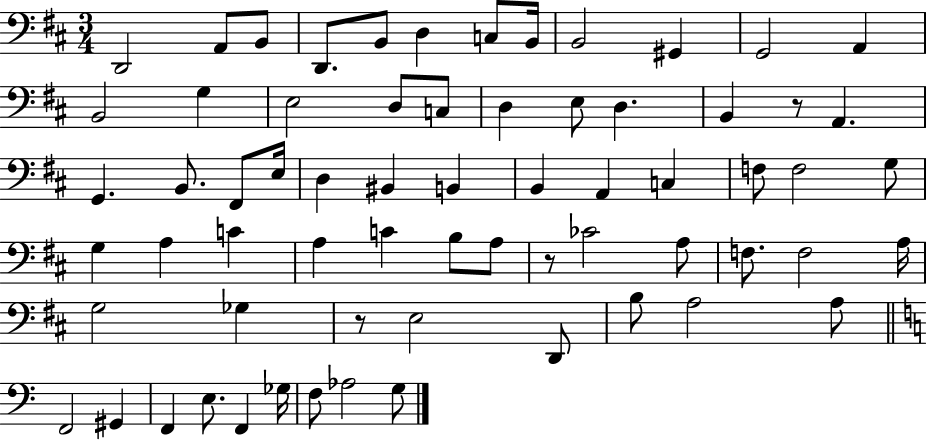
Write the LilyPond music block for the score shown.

{
  \clef bass
  \numericTimeSignature
  \time 3/4
  \key d \major
  d,2 a,8 b,8 | d,8. b,8 d4 c8 b,16 | b,2 gis,4 | g,2 a,4 | \break b,2 g4 | e2 d8 c8 | d4 e8 d4. | b,4 r8 a,4. | \break g,4. b,8. fis,8 e16 | d4 bis,4 b,4 | b,4 a,4 c4 | f8 f2 g8 | \break g4 a4 c'4 | a4 c'4 b8 a8 | r8 ces'2 a8 | f8. f2 a16 | \break g2 ges4 | r8 e2 d,8 | b8 a2 a8 | \bar "||" \break \key c \major f,2 gis,4 | f,4 e8. f,4 ges16 | f8 aes2 g8 | \bar "|."
}